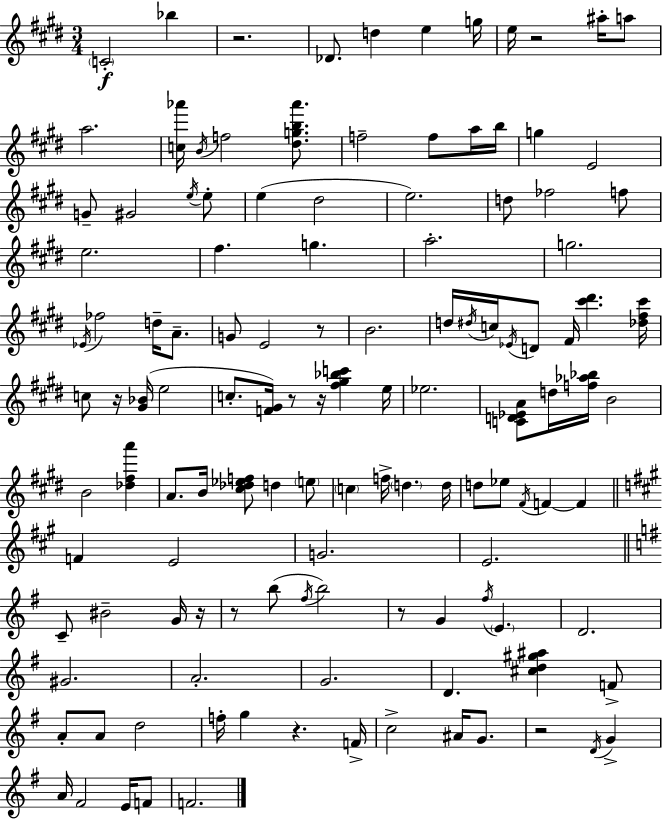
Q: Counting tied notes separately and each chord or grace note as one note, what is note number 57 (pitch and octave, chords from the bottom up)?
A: E5